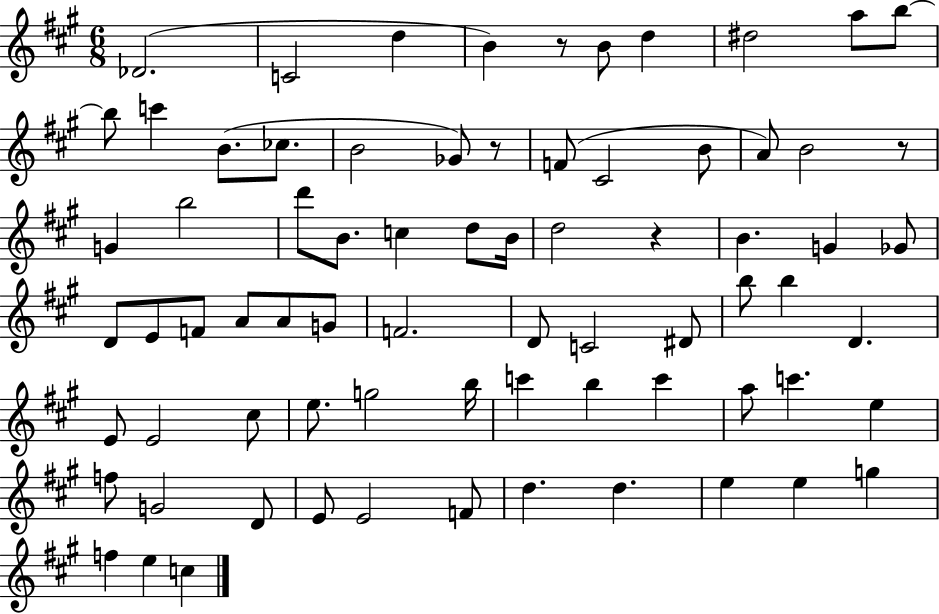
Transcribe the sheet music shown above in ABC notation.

X:1
T:
M:6/8
L:1/8
K:A
(_D6 | =C4 d2 | B2) z B d2 | ^d4 a b- |
b =c'2 (B3/2 _c3/2 | B4 _G) z | (=F C4 B | A) B4 z |
=G2 b4 | d' B3/2 =c2 d B/2 | d4 z2 | B3 =G2 _G |
D E =F A A =G | =F6 | D =C4 ^D | b b2 D3 |
E E4 c | e3/2 =g4 b/2 | =c'2 b2 =c'2 | a =c'3 e2 |
=f =G4 D | E E4 =F | d3 d3 | e2 e2 =g2 |
=f2 e2 =c2 |]